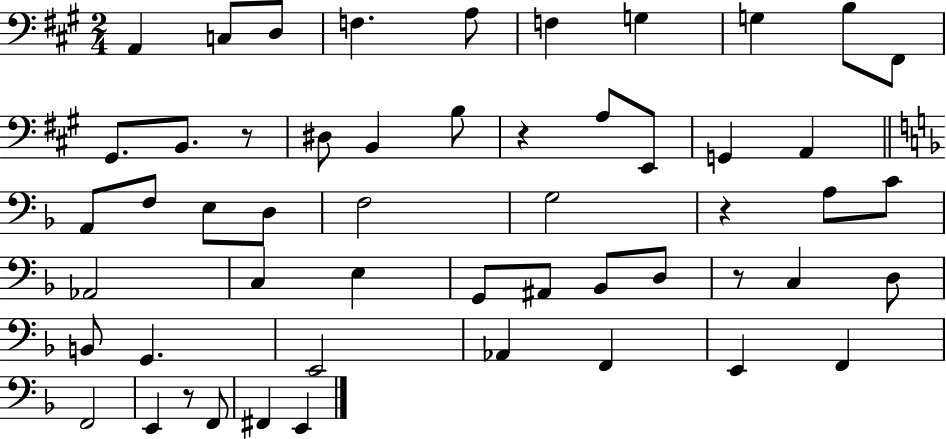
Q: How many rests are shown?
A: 5